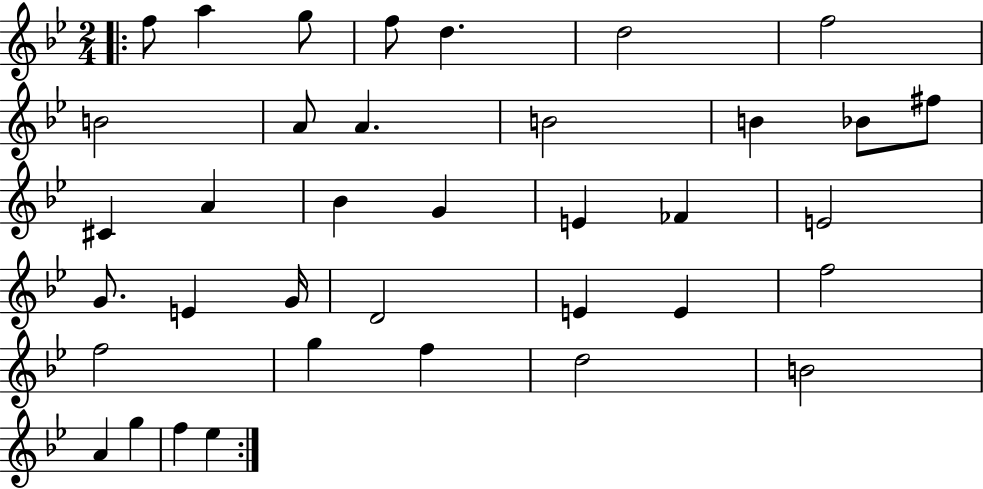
{
  \clef treble
  \numericTimeSignature
  \time 2/4
  \key bes \major
  \repeat volta 2 { \bar ".|:" f''8 a''4 g''8 | f''8 d''4. | d''2 | f''2 | \break b'2 | a'8 a'4. | b'2 | b'4 bes'8 fis''8 | \break cis'4 a'4 | bes'4 g'4 | e'4 fes'4 | e'2 | \break g'8. e'4 g'16 | d'2 | e'4 e'4 | f''2 | \break f''2 | g''4 f''4 | d''2 | b'2 | \break a'4 g''4 | f''4 ees''4 | }
}